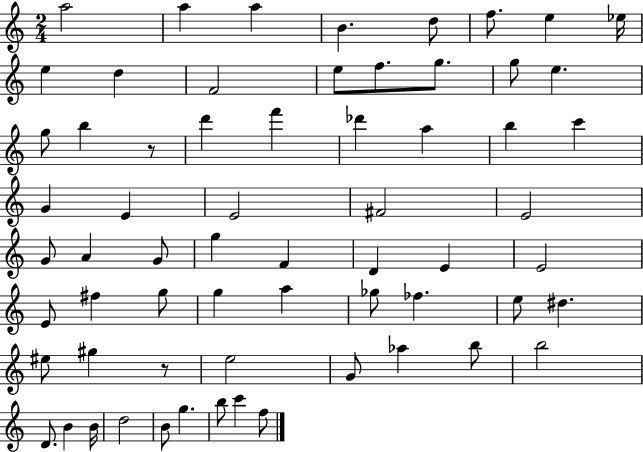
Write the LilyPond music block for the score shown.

{
  \clef treble
  \numericTimeSignature
  \time 2/4
  \key c \major
  a''2 | a''4 a''4 | b'4. d''8 | f''8. e''4 ees''16 | \break e''4 d''4 | f'2 | e''8 f''8. g''8. | g''8 e''4. | \break g''8 b''4 r8 | d'''4 f'''4 | des'''4 a''4 | b''4 c'''4 | \break g'4 e'4 | e'2 | fis'2 | e'2 | \break g'8 a'4 g'8 | g''4 f'4 | d'4 e'4 | e'2 | \break e'8 fis''4 g''8 | g''4 a''4 | ges''8 fes''4. | e''8 dis''4. | \break eis''8 gis''4 r8 | e''2 | g'8 aes''4 b''8 | b''2 | \break d'8. b'4 b'16 | d''2 | b'8 g''4. | b''8 c'''4 f''8 | \break \bar "|."
}